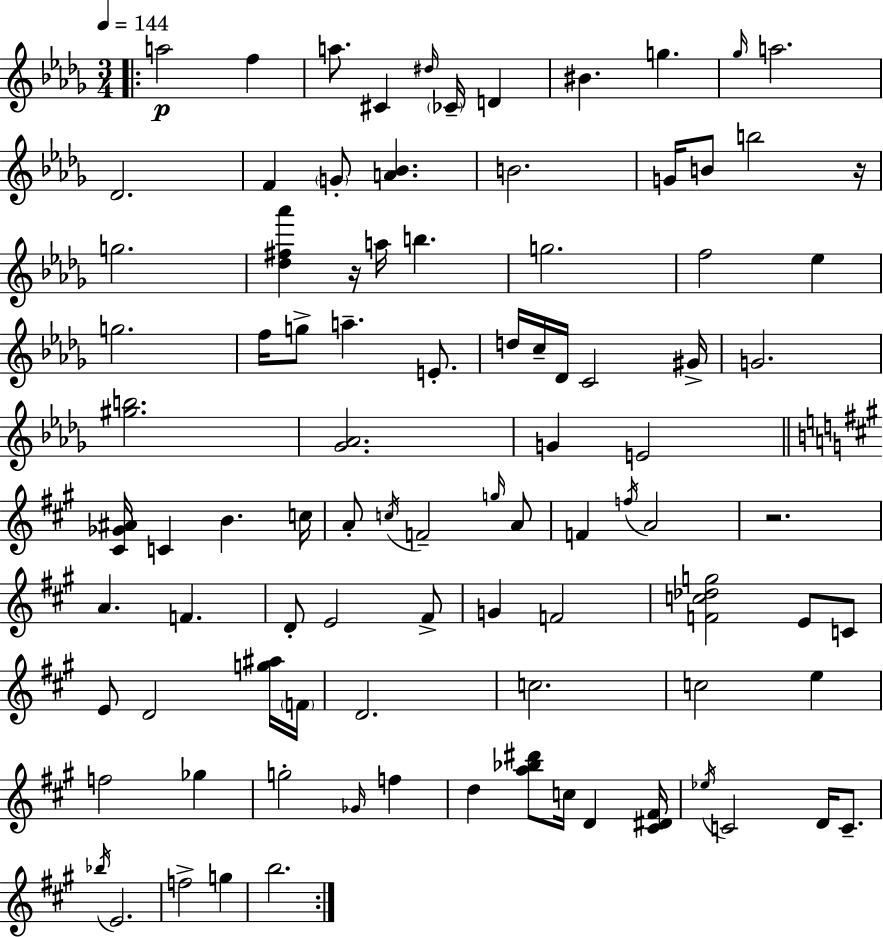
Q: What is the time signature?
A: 3/4